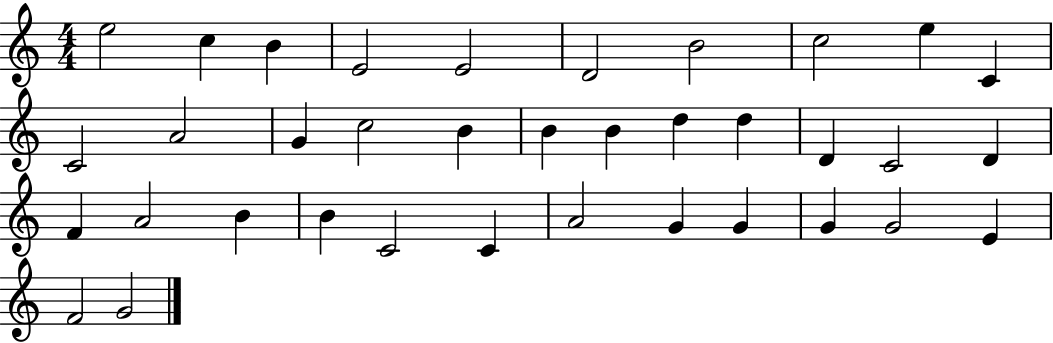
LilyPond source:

{
  \clef treble
  \numericTimeSignature
  \time 4/4
  \key c \major
  e''2 c''4 b'4 | e'2 e'2 | d'2 b'2 | c''2 e''4 c'4 | \break c'2 a'2 | g'4 c''2 b'4 | b'4 b'4 d''4 d''4 | d'4 c'2 d'4 | \break f'4 a'2 b'4 | b'4 c'2 c'4 | a'2 g'4 g'4 | g'4 g'2 e'4 | \break f'2 g'2 | \bar "|."
}